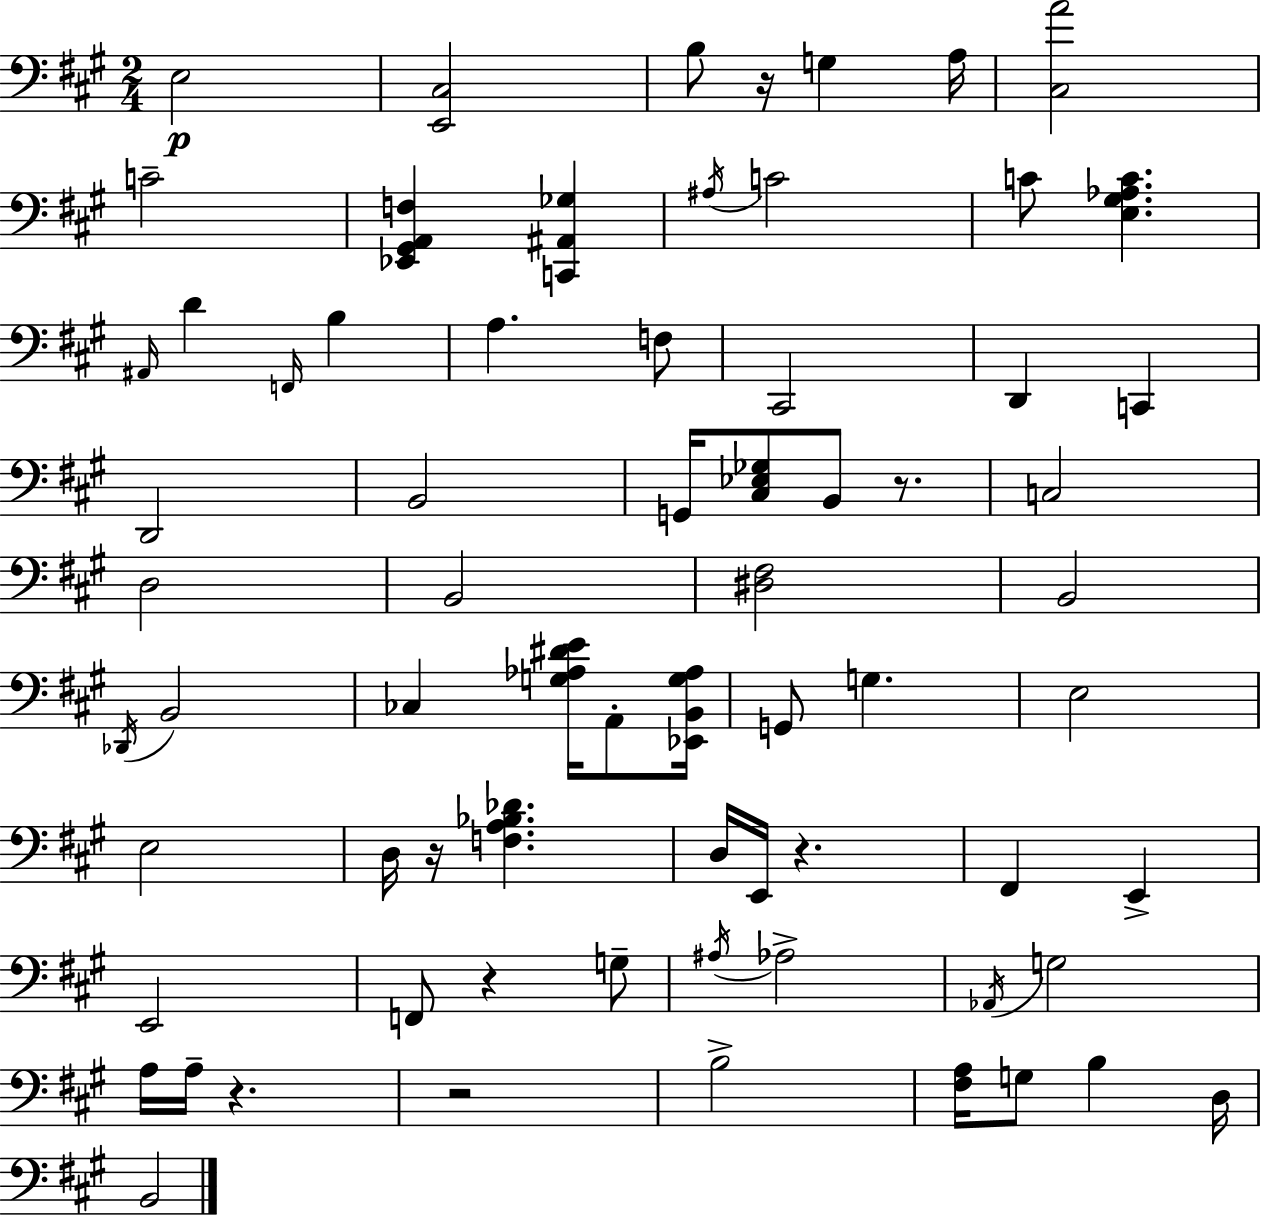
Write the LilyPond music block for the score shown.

{
  \clef bass
  \numericTimeSignature
  \time 2/4
  \key a \major
  e2\p | <e, cis>2 | b8 r16 g4 a16 | <cis a'>2 | \break c'2-- | <ees, gis, a, f>4 <c, ais, ges>4 | \acciaccatura { ais16 } c'2 | c'8 <e gis aes c'>4. | \break \grace { ais,16 } d'4 \grace { f,16 } b4 | a4. f8 | cis,2 | d,4 c,4 | \break d,2 | b,2 | g,16 <cis ees ges>8 b,8 r8. | c2 | \break d2 | b,2 | <dis fis>2 | b,2 | \break \acciaccatura { des,16 } b,2 | ces4 <g aes dis' e'>16 a,8-. <ees, b, g aes>16 | g,8 g4. | e2 | \break e2 | d16 r16 <f a bes des'>4. | d16 e,16 r4. | fis,4 e,4-> | \break e,2 | f,8 r4 g8-- | \acciaccatura { ais16 } aes2-> | \acciaccatura { aes,16 } g2 | \break a16 a16-- r4. | r2 | b2-> | <fis a>16 g8 b4 d16 | \break b,2 | \bar "|."
}